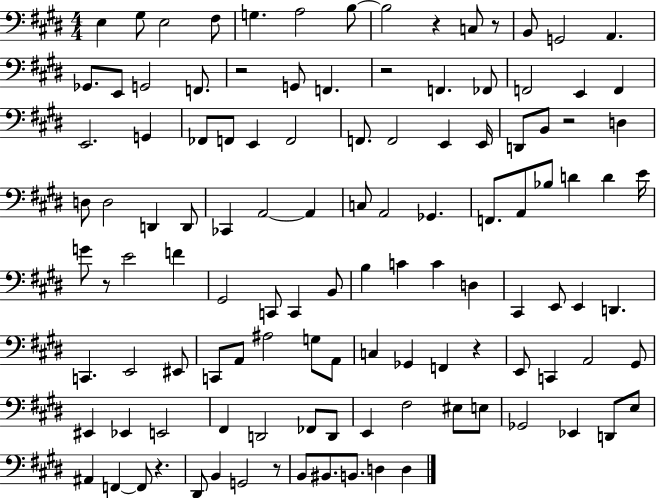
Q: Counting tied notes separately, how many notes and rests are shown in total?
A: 117